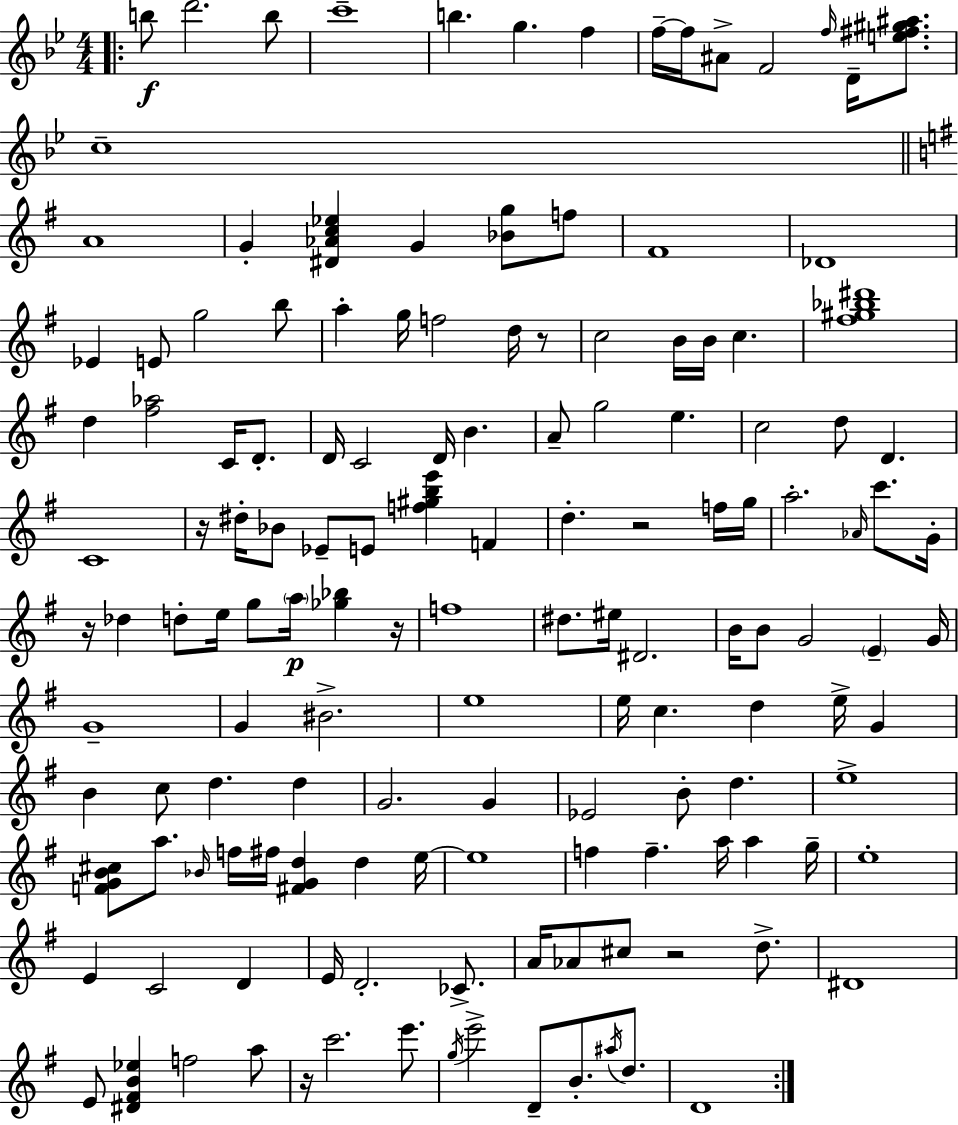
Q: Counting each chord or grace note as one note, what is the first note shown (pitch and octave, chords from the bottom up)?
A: B5